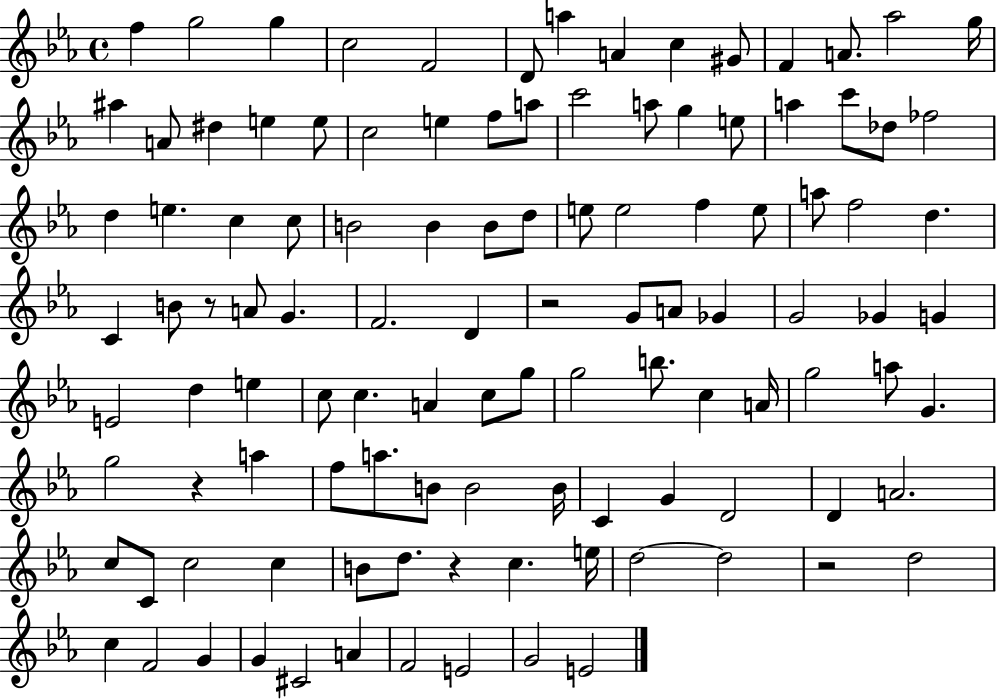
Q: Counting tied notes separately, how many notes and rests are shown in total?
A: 111